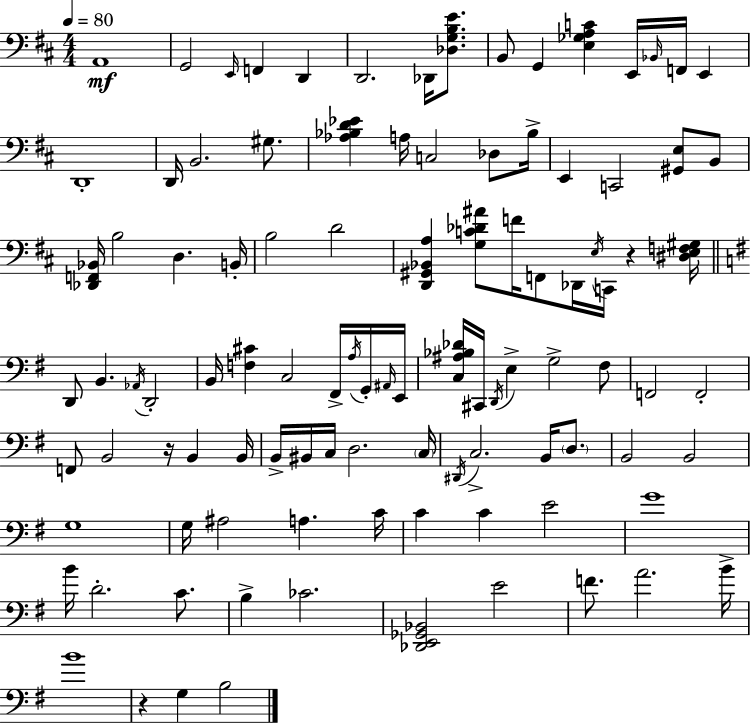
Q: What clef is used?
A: bass